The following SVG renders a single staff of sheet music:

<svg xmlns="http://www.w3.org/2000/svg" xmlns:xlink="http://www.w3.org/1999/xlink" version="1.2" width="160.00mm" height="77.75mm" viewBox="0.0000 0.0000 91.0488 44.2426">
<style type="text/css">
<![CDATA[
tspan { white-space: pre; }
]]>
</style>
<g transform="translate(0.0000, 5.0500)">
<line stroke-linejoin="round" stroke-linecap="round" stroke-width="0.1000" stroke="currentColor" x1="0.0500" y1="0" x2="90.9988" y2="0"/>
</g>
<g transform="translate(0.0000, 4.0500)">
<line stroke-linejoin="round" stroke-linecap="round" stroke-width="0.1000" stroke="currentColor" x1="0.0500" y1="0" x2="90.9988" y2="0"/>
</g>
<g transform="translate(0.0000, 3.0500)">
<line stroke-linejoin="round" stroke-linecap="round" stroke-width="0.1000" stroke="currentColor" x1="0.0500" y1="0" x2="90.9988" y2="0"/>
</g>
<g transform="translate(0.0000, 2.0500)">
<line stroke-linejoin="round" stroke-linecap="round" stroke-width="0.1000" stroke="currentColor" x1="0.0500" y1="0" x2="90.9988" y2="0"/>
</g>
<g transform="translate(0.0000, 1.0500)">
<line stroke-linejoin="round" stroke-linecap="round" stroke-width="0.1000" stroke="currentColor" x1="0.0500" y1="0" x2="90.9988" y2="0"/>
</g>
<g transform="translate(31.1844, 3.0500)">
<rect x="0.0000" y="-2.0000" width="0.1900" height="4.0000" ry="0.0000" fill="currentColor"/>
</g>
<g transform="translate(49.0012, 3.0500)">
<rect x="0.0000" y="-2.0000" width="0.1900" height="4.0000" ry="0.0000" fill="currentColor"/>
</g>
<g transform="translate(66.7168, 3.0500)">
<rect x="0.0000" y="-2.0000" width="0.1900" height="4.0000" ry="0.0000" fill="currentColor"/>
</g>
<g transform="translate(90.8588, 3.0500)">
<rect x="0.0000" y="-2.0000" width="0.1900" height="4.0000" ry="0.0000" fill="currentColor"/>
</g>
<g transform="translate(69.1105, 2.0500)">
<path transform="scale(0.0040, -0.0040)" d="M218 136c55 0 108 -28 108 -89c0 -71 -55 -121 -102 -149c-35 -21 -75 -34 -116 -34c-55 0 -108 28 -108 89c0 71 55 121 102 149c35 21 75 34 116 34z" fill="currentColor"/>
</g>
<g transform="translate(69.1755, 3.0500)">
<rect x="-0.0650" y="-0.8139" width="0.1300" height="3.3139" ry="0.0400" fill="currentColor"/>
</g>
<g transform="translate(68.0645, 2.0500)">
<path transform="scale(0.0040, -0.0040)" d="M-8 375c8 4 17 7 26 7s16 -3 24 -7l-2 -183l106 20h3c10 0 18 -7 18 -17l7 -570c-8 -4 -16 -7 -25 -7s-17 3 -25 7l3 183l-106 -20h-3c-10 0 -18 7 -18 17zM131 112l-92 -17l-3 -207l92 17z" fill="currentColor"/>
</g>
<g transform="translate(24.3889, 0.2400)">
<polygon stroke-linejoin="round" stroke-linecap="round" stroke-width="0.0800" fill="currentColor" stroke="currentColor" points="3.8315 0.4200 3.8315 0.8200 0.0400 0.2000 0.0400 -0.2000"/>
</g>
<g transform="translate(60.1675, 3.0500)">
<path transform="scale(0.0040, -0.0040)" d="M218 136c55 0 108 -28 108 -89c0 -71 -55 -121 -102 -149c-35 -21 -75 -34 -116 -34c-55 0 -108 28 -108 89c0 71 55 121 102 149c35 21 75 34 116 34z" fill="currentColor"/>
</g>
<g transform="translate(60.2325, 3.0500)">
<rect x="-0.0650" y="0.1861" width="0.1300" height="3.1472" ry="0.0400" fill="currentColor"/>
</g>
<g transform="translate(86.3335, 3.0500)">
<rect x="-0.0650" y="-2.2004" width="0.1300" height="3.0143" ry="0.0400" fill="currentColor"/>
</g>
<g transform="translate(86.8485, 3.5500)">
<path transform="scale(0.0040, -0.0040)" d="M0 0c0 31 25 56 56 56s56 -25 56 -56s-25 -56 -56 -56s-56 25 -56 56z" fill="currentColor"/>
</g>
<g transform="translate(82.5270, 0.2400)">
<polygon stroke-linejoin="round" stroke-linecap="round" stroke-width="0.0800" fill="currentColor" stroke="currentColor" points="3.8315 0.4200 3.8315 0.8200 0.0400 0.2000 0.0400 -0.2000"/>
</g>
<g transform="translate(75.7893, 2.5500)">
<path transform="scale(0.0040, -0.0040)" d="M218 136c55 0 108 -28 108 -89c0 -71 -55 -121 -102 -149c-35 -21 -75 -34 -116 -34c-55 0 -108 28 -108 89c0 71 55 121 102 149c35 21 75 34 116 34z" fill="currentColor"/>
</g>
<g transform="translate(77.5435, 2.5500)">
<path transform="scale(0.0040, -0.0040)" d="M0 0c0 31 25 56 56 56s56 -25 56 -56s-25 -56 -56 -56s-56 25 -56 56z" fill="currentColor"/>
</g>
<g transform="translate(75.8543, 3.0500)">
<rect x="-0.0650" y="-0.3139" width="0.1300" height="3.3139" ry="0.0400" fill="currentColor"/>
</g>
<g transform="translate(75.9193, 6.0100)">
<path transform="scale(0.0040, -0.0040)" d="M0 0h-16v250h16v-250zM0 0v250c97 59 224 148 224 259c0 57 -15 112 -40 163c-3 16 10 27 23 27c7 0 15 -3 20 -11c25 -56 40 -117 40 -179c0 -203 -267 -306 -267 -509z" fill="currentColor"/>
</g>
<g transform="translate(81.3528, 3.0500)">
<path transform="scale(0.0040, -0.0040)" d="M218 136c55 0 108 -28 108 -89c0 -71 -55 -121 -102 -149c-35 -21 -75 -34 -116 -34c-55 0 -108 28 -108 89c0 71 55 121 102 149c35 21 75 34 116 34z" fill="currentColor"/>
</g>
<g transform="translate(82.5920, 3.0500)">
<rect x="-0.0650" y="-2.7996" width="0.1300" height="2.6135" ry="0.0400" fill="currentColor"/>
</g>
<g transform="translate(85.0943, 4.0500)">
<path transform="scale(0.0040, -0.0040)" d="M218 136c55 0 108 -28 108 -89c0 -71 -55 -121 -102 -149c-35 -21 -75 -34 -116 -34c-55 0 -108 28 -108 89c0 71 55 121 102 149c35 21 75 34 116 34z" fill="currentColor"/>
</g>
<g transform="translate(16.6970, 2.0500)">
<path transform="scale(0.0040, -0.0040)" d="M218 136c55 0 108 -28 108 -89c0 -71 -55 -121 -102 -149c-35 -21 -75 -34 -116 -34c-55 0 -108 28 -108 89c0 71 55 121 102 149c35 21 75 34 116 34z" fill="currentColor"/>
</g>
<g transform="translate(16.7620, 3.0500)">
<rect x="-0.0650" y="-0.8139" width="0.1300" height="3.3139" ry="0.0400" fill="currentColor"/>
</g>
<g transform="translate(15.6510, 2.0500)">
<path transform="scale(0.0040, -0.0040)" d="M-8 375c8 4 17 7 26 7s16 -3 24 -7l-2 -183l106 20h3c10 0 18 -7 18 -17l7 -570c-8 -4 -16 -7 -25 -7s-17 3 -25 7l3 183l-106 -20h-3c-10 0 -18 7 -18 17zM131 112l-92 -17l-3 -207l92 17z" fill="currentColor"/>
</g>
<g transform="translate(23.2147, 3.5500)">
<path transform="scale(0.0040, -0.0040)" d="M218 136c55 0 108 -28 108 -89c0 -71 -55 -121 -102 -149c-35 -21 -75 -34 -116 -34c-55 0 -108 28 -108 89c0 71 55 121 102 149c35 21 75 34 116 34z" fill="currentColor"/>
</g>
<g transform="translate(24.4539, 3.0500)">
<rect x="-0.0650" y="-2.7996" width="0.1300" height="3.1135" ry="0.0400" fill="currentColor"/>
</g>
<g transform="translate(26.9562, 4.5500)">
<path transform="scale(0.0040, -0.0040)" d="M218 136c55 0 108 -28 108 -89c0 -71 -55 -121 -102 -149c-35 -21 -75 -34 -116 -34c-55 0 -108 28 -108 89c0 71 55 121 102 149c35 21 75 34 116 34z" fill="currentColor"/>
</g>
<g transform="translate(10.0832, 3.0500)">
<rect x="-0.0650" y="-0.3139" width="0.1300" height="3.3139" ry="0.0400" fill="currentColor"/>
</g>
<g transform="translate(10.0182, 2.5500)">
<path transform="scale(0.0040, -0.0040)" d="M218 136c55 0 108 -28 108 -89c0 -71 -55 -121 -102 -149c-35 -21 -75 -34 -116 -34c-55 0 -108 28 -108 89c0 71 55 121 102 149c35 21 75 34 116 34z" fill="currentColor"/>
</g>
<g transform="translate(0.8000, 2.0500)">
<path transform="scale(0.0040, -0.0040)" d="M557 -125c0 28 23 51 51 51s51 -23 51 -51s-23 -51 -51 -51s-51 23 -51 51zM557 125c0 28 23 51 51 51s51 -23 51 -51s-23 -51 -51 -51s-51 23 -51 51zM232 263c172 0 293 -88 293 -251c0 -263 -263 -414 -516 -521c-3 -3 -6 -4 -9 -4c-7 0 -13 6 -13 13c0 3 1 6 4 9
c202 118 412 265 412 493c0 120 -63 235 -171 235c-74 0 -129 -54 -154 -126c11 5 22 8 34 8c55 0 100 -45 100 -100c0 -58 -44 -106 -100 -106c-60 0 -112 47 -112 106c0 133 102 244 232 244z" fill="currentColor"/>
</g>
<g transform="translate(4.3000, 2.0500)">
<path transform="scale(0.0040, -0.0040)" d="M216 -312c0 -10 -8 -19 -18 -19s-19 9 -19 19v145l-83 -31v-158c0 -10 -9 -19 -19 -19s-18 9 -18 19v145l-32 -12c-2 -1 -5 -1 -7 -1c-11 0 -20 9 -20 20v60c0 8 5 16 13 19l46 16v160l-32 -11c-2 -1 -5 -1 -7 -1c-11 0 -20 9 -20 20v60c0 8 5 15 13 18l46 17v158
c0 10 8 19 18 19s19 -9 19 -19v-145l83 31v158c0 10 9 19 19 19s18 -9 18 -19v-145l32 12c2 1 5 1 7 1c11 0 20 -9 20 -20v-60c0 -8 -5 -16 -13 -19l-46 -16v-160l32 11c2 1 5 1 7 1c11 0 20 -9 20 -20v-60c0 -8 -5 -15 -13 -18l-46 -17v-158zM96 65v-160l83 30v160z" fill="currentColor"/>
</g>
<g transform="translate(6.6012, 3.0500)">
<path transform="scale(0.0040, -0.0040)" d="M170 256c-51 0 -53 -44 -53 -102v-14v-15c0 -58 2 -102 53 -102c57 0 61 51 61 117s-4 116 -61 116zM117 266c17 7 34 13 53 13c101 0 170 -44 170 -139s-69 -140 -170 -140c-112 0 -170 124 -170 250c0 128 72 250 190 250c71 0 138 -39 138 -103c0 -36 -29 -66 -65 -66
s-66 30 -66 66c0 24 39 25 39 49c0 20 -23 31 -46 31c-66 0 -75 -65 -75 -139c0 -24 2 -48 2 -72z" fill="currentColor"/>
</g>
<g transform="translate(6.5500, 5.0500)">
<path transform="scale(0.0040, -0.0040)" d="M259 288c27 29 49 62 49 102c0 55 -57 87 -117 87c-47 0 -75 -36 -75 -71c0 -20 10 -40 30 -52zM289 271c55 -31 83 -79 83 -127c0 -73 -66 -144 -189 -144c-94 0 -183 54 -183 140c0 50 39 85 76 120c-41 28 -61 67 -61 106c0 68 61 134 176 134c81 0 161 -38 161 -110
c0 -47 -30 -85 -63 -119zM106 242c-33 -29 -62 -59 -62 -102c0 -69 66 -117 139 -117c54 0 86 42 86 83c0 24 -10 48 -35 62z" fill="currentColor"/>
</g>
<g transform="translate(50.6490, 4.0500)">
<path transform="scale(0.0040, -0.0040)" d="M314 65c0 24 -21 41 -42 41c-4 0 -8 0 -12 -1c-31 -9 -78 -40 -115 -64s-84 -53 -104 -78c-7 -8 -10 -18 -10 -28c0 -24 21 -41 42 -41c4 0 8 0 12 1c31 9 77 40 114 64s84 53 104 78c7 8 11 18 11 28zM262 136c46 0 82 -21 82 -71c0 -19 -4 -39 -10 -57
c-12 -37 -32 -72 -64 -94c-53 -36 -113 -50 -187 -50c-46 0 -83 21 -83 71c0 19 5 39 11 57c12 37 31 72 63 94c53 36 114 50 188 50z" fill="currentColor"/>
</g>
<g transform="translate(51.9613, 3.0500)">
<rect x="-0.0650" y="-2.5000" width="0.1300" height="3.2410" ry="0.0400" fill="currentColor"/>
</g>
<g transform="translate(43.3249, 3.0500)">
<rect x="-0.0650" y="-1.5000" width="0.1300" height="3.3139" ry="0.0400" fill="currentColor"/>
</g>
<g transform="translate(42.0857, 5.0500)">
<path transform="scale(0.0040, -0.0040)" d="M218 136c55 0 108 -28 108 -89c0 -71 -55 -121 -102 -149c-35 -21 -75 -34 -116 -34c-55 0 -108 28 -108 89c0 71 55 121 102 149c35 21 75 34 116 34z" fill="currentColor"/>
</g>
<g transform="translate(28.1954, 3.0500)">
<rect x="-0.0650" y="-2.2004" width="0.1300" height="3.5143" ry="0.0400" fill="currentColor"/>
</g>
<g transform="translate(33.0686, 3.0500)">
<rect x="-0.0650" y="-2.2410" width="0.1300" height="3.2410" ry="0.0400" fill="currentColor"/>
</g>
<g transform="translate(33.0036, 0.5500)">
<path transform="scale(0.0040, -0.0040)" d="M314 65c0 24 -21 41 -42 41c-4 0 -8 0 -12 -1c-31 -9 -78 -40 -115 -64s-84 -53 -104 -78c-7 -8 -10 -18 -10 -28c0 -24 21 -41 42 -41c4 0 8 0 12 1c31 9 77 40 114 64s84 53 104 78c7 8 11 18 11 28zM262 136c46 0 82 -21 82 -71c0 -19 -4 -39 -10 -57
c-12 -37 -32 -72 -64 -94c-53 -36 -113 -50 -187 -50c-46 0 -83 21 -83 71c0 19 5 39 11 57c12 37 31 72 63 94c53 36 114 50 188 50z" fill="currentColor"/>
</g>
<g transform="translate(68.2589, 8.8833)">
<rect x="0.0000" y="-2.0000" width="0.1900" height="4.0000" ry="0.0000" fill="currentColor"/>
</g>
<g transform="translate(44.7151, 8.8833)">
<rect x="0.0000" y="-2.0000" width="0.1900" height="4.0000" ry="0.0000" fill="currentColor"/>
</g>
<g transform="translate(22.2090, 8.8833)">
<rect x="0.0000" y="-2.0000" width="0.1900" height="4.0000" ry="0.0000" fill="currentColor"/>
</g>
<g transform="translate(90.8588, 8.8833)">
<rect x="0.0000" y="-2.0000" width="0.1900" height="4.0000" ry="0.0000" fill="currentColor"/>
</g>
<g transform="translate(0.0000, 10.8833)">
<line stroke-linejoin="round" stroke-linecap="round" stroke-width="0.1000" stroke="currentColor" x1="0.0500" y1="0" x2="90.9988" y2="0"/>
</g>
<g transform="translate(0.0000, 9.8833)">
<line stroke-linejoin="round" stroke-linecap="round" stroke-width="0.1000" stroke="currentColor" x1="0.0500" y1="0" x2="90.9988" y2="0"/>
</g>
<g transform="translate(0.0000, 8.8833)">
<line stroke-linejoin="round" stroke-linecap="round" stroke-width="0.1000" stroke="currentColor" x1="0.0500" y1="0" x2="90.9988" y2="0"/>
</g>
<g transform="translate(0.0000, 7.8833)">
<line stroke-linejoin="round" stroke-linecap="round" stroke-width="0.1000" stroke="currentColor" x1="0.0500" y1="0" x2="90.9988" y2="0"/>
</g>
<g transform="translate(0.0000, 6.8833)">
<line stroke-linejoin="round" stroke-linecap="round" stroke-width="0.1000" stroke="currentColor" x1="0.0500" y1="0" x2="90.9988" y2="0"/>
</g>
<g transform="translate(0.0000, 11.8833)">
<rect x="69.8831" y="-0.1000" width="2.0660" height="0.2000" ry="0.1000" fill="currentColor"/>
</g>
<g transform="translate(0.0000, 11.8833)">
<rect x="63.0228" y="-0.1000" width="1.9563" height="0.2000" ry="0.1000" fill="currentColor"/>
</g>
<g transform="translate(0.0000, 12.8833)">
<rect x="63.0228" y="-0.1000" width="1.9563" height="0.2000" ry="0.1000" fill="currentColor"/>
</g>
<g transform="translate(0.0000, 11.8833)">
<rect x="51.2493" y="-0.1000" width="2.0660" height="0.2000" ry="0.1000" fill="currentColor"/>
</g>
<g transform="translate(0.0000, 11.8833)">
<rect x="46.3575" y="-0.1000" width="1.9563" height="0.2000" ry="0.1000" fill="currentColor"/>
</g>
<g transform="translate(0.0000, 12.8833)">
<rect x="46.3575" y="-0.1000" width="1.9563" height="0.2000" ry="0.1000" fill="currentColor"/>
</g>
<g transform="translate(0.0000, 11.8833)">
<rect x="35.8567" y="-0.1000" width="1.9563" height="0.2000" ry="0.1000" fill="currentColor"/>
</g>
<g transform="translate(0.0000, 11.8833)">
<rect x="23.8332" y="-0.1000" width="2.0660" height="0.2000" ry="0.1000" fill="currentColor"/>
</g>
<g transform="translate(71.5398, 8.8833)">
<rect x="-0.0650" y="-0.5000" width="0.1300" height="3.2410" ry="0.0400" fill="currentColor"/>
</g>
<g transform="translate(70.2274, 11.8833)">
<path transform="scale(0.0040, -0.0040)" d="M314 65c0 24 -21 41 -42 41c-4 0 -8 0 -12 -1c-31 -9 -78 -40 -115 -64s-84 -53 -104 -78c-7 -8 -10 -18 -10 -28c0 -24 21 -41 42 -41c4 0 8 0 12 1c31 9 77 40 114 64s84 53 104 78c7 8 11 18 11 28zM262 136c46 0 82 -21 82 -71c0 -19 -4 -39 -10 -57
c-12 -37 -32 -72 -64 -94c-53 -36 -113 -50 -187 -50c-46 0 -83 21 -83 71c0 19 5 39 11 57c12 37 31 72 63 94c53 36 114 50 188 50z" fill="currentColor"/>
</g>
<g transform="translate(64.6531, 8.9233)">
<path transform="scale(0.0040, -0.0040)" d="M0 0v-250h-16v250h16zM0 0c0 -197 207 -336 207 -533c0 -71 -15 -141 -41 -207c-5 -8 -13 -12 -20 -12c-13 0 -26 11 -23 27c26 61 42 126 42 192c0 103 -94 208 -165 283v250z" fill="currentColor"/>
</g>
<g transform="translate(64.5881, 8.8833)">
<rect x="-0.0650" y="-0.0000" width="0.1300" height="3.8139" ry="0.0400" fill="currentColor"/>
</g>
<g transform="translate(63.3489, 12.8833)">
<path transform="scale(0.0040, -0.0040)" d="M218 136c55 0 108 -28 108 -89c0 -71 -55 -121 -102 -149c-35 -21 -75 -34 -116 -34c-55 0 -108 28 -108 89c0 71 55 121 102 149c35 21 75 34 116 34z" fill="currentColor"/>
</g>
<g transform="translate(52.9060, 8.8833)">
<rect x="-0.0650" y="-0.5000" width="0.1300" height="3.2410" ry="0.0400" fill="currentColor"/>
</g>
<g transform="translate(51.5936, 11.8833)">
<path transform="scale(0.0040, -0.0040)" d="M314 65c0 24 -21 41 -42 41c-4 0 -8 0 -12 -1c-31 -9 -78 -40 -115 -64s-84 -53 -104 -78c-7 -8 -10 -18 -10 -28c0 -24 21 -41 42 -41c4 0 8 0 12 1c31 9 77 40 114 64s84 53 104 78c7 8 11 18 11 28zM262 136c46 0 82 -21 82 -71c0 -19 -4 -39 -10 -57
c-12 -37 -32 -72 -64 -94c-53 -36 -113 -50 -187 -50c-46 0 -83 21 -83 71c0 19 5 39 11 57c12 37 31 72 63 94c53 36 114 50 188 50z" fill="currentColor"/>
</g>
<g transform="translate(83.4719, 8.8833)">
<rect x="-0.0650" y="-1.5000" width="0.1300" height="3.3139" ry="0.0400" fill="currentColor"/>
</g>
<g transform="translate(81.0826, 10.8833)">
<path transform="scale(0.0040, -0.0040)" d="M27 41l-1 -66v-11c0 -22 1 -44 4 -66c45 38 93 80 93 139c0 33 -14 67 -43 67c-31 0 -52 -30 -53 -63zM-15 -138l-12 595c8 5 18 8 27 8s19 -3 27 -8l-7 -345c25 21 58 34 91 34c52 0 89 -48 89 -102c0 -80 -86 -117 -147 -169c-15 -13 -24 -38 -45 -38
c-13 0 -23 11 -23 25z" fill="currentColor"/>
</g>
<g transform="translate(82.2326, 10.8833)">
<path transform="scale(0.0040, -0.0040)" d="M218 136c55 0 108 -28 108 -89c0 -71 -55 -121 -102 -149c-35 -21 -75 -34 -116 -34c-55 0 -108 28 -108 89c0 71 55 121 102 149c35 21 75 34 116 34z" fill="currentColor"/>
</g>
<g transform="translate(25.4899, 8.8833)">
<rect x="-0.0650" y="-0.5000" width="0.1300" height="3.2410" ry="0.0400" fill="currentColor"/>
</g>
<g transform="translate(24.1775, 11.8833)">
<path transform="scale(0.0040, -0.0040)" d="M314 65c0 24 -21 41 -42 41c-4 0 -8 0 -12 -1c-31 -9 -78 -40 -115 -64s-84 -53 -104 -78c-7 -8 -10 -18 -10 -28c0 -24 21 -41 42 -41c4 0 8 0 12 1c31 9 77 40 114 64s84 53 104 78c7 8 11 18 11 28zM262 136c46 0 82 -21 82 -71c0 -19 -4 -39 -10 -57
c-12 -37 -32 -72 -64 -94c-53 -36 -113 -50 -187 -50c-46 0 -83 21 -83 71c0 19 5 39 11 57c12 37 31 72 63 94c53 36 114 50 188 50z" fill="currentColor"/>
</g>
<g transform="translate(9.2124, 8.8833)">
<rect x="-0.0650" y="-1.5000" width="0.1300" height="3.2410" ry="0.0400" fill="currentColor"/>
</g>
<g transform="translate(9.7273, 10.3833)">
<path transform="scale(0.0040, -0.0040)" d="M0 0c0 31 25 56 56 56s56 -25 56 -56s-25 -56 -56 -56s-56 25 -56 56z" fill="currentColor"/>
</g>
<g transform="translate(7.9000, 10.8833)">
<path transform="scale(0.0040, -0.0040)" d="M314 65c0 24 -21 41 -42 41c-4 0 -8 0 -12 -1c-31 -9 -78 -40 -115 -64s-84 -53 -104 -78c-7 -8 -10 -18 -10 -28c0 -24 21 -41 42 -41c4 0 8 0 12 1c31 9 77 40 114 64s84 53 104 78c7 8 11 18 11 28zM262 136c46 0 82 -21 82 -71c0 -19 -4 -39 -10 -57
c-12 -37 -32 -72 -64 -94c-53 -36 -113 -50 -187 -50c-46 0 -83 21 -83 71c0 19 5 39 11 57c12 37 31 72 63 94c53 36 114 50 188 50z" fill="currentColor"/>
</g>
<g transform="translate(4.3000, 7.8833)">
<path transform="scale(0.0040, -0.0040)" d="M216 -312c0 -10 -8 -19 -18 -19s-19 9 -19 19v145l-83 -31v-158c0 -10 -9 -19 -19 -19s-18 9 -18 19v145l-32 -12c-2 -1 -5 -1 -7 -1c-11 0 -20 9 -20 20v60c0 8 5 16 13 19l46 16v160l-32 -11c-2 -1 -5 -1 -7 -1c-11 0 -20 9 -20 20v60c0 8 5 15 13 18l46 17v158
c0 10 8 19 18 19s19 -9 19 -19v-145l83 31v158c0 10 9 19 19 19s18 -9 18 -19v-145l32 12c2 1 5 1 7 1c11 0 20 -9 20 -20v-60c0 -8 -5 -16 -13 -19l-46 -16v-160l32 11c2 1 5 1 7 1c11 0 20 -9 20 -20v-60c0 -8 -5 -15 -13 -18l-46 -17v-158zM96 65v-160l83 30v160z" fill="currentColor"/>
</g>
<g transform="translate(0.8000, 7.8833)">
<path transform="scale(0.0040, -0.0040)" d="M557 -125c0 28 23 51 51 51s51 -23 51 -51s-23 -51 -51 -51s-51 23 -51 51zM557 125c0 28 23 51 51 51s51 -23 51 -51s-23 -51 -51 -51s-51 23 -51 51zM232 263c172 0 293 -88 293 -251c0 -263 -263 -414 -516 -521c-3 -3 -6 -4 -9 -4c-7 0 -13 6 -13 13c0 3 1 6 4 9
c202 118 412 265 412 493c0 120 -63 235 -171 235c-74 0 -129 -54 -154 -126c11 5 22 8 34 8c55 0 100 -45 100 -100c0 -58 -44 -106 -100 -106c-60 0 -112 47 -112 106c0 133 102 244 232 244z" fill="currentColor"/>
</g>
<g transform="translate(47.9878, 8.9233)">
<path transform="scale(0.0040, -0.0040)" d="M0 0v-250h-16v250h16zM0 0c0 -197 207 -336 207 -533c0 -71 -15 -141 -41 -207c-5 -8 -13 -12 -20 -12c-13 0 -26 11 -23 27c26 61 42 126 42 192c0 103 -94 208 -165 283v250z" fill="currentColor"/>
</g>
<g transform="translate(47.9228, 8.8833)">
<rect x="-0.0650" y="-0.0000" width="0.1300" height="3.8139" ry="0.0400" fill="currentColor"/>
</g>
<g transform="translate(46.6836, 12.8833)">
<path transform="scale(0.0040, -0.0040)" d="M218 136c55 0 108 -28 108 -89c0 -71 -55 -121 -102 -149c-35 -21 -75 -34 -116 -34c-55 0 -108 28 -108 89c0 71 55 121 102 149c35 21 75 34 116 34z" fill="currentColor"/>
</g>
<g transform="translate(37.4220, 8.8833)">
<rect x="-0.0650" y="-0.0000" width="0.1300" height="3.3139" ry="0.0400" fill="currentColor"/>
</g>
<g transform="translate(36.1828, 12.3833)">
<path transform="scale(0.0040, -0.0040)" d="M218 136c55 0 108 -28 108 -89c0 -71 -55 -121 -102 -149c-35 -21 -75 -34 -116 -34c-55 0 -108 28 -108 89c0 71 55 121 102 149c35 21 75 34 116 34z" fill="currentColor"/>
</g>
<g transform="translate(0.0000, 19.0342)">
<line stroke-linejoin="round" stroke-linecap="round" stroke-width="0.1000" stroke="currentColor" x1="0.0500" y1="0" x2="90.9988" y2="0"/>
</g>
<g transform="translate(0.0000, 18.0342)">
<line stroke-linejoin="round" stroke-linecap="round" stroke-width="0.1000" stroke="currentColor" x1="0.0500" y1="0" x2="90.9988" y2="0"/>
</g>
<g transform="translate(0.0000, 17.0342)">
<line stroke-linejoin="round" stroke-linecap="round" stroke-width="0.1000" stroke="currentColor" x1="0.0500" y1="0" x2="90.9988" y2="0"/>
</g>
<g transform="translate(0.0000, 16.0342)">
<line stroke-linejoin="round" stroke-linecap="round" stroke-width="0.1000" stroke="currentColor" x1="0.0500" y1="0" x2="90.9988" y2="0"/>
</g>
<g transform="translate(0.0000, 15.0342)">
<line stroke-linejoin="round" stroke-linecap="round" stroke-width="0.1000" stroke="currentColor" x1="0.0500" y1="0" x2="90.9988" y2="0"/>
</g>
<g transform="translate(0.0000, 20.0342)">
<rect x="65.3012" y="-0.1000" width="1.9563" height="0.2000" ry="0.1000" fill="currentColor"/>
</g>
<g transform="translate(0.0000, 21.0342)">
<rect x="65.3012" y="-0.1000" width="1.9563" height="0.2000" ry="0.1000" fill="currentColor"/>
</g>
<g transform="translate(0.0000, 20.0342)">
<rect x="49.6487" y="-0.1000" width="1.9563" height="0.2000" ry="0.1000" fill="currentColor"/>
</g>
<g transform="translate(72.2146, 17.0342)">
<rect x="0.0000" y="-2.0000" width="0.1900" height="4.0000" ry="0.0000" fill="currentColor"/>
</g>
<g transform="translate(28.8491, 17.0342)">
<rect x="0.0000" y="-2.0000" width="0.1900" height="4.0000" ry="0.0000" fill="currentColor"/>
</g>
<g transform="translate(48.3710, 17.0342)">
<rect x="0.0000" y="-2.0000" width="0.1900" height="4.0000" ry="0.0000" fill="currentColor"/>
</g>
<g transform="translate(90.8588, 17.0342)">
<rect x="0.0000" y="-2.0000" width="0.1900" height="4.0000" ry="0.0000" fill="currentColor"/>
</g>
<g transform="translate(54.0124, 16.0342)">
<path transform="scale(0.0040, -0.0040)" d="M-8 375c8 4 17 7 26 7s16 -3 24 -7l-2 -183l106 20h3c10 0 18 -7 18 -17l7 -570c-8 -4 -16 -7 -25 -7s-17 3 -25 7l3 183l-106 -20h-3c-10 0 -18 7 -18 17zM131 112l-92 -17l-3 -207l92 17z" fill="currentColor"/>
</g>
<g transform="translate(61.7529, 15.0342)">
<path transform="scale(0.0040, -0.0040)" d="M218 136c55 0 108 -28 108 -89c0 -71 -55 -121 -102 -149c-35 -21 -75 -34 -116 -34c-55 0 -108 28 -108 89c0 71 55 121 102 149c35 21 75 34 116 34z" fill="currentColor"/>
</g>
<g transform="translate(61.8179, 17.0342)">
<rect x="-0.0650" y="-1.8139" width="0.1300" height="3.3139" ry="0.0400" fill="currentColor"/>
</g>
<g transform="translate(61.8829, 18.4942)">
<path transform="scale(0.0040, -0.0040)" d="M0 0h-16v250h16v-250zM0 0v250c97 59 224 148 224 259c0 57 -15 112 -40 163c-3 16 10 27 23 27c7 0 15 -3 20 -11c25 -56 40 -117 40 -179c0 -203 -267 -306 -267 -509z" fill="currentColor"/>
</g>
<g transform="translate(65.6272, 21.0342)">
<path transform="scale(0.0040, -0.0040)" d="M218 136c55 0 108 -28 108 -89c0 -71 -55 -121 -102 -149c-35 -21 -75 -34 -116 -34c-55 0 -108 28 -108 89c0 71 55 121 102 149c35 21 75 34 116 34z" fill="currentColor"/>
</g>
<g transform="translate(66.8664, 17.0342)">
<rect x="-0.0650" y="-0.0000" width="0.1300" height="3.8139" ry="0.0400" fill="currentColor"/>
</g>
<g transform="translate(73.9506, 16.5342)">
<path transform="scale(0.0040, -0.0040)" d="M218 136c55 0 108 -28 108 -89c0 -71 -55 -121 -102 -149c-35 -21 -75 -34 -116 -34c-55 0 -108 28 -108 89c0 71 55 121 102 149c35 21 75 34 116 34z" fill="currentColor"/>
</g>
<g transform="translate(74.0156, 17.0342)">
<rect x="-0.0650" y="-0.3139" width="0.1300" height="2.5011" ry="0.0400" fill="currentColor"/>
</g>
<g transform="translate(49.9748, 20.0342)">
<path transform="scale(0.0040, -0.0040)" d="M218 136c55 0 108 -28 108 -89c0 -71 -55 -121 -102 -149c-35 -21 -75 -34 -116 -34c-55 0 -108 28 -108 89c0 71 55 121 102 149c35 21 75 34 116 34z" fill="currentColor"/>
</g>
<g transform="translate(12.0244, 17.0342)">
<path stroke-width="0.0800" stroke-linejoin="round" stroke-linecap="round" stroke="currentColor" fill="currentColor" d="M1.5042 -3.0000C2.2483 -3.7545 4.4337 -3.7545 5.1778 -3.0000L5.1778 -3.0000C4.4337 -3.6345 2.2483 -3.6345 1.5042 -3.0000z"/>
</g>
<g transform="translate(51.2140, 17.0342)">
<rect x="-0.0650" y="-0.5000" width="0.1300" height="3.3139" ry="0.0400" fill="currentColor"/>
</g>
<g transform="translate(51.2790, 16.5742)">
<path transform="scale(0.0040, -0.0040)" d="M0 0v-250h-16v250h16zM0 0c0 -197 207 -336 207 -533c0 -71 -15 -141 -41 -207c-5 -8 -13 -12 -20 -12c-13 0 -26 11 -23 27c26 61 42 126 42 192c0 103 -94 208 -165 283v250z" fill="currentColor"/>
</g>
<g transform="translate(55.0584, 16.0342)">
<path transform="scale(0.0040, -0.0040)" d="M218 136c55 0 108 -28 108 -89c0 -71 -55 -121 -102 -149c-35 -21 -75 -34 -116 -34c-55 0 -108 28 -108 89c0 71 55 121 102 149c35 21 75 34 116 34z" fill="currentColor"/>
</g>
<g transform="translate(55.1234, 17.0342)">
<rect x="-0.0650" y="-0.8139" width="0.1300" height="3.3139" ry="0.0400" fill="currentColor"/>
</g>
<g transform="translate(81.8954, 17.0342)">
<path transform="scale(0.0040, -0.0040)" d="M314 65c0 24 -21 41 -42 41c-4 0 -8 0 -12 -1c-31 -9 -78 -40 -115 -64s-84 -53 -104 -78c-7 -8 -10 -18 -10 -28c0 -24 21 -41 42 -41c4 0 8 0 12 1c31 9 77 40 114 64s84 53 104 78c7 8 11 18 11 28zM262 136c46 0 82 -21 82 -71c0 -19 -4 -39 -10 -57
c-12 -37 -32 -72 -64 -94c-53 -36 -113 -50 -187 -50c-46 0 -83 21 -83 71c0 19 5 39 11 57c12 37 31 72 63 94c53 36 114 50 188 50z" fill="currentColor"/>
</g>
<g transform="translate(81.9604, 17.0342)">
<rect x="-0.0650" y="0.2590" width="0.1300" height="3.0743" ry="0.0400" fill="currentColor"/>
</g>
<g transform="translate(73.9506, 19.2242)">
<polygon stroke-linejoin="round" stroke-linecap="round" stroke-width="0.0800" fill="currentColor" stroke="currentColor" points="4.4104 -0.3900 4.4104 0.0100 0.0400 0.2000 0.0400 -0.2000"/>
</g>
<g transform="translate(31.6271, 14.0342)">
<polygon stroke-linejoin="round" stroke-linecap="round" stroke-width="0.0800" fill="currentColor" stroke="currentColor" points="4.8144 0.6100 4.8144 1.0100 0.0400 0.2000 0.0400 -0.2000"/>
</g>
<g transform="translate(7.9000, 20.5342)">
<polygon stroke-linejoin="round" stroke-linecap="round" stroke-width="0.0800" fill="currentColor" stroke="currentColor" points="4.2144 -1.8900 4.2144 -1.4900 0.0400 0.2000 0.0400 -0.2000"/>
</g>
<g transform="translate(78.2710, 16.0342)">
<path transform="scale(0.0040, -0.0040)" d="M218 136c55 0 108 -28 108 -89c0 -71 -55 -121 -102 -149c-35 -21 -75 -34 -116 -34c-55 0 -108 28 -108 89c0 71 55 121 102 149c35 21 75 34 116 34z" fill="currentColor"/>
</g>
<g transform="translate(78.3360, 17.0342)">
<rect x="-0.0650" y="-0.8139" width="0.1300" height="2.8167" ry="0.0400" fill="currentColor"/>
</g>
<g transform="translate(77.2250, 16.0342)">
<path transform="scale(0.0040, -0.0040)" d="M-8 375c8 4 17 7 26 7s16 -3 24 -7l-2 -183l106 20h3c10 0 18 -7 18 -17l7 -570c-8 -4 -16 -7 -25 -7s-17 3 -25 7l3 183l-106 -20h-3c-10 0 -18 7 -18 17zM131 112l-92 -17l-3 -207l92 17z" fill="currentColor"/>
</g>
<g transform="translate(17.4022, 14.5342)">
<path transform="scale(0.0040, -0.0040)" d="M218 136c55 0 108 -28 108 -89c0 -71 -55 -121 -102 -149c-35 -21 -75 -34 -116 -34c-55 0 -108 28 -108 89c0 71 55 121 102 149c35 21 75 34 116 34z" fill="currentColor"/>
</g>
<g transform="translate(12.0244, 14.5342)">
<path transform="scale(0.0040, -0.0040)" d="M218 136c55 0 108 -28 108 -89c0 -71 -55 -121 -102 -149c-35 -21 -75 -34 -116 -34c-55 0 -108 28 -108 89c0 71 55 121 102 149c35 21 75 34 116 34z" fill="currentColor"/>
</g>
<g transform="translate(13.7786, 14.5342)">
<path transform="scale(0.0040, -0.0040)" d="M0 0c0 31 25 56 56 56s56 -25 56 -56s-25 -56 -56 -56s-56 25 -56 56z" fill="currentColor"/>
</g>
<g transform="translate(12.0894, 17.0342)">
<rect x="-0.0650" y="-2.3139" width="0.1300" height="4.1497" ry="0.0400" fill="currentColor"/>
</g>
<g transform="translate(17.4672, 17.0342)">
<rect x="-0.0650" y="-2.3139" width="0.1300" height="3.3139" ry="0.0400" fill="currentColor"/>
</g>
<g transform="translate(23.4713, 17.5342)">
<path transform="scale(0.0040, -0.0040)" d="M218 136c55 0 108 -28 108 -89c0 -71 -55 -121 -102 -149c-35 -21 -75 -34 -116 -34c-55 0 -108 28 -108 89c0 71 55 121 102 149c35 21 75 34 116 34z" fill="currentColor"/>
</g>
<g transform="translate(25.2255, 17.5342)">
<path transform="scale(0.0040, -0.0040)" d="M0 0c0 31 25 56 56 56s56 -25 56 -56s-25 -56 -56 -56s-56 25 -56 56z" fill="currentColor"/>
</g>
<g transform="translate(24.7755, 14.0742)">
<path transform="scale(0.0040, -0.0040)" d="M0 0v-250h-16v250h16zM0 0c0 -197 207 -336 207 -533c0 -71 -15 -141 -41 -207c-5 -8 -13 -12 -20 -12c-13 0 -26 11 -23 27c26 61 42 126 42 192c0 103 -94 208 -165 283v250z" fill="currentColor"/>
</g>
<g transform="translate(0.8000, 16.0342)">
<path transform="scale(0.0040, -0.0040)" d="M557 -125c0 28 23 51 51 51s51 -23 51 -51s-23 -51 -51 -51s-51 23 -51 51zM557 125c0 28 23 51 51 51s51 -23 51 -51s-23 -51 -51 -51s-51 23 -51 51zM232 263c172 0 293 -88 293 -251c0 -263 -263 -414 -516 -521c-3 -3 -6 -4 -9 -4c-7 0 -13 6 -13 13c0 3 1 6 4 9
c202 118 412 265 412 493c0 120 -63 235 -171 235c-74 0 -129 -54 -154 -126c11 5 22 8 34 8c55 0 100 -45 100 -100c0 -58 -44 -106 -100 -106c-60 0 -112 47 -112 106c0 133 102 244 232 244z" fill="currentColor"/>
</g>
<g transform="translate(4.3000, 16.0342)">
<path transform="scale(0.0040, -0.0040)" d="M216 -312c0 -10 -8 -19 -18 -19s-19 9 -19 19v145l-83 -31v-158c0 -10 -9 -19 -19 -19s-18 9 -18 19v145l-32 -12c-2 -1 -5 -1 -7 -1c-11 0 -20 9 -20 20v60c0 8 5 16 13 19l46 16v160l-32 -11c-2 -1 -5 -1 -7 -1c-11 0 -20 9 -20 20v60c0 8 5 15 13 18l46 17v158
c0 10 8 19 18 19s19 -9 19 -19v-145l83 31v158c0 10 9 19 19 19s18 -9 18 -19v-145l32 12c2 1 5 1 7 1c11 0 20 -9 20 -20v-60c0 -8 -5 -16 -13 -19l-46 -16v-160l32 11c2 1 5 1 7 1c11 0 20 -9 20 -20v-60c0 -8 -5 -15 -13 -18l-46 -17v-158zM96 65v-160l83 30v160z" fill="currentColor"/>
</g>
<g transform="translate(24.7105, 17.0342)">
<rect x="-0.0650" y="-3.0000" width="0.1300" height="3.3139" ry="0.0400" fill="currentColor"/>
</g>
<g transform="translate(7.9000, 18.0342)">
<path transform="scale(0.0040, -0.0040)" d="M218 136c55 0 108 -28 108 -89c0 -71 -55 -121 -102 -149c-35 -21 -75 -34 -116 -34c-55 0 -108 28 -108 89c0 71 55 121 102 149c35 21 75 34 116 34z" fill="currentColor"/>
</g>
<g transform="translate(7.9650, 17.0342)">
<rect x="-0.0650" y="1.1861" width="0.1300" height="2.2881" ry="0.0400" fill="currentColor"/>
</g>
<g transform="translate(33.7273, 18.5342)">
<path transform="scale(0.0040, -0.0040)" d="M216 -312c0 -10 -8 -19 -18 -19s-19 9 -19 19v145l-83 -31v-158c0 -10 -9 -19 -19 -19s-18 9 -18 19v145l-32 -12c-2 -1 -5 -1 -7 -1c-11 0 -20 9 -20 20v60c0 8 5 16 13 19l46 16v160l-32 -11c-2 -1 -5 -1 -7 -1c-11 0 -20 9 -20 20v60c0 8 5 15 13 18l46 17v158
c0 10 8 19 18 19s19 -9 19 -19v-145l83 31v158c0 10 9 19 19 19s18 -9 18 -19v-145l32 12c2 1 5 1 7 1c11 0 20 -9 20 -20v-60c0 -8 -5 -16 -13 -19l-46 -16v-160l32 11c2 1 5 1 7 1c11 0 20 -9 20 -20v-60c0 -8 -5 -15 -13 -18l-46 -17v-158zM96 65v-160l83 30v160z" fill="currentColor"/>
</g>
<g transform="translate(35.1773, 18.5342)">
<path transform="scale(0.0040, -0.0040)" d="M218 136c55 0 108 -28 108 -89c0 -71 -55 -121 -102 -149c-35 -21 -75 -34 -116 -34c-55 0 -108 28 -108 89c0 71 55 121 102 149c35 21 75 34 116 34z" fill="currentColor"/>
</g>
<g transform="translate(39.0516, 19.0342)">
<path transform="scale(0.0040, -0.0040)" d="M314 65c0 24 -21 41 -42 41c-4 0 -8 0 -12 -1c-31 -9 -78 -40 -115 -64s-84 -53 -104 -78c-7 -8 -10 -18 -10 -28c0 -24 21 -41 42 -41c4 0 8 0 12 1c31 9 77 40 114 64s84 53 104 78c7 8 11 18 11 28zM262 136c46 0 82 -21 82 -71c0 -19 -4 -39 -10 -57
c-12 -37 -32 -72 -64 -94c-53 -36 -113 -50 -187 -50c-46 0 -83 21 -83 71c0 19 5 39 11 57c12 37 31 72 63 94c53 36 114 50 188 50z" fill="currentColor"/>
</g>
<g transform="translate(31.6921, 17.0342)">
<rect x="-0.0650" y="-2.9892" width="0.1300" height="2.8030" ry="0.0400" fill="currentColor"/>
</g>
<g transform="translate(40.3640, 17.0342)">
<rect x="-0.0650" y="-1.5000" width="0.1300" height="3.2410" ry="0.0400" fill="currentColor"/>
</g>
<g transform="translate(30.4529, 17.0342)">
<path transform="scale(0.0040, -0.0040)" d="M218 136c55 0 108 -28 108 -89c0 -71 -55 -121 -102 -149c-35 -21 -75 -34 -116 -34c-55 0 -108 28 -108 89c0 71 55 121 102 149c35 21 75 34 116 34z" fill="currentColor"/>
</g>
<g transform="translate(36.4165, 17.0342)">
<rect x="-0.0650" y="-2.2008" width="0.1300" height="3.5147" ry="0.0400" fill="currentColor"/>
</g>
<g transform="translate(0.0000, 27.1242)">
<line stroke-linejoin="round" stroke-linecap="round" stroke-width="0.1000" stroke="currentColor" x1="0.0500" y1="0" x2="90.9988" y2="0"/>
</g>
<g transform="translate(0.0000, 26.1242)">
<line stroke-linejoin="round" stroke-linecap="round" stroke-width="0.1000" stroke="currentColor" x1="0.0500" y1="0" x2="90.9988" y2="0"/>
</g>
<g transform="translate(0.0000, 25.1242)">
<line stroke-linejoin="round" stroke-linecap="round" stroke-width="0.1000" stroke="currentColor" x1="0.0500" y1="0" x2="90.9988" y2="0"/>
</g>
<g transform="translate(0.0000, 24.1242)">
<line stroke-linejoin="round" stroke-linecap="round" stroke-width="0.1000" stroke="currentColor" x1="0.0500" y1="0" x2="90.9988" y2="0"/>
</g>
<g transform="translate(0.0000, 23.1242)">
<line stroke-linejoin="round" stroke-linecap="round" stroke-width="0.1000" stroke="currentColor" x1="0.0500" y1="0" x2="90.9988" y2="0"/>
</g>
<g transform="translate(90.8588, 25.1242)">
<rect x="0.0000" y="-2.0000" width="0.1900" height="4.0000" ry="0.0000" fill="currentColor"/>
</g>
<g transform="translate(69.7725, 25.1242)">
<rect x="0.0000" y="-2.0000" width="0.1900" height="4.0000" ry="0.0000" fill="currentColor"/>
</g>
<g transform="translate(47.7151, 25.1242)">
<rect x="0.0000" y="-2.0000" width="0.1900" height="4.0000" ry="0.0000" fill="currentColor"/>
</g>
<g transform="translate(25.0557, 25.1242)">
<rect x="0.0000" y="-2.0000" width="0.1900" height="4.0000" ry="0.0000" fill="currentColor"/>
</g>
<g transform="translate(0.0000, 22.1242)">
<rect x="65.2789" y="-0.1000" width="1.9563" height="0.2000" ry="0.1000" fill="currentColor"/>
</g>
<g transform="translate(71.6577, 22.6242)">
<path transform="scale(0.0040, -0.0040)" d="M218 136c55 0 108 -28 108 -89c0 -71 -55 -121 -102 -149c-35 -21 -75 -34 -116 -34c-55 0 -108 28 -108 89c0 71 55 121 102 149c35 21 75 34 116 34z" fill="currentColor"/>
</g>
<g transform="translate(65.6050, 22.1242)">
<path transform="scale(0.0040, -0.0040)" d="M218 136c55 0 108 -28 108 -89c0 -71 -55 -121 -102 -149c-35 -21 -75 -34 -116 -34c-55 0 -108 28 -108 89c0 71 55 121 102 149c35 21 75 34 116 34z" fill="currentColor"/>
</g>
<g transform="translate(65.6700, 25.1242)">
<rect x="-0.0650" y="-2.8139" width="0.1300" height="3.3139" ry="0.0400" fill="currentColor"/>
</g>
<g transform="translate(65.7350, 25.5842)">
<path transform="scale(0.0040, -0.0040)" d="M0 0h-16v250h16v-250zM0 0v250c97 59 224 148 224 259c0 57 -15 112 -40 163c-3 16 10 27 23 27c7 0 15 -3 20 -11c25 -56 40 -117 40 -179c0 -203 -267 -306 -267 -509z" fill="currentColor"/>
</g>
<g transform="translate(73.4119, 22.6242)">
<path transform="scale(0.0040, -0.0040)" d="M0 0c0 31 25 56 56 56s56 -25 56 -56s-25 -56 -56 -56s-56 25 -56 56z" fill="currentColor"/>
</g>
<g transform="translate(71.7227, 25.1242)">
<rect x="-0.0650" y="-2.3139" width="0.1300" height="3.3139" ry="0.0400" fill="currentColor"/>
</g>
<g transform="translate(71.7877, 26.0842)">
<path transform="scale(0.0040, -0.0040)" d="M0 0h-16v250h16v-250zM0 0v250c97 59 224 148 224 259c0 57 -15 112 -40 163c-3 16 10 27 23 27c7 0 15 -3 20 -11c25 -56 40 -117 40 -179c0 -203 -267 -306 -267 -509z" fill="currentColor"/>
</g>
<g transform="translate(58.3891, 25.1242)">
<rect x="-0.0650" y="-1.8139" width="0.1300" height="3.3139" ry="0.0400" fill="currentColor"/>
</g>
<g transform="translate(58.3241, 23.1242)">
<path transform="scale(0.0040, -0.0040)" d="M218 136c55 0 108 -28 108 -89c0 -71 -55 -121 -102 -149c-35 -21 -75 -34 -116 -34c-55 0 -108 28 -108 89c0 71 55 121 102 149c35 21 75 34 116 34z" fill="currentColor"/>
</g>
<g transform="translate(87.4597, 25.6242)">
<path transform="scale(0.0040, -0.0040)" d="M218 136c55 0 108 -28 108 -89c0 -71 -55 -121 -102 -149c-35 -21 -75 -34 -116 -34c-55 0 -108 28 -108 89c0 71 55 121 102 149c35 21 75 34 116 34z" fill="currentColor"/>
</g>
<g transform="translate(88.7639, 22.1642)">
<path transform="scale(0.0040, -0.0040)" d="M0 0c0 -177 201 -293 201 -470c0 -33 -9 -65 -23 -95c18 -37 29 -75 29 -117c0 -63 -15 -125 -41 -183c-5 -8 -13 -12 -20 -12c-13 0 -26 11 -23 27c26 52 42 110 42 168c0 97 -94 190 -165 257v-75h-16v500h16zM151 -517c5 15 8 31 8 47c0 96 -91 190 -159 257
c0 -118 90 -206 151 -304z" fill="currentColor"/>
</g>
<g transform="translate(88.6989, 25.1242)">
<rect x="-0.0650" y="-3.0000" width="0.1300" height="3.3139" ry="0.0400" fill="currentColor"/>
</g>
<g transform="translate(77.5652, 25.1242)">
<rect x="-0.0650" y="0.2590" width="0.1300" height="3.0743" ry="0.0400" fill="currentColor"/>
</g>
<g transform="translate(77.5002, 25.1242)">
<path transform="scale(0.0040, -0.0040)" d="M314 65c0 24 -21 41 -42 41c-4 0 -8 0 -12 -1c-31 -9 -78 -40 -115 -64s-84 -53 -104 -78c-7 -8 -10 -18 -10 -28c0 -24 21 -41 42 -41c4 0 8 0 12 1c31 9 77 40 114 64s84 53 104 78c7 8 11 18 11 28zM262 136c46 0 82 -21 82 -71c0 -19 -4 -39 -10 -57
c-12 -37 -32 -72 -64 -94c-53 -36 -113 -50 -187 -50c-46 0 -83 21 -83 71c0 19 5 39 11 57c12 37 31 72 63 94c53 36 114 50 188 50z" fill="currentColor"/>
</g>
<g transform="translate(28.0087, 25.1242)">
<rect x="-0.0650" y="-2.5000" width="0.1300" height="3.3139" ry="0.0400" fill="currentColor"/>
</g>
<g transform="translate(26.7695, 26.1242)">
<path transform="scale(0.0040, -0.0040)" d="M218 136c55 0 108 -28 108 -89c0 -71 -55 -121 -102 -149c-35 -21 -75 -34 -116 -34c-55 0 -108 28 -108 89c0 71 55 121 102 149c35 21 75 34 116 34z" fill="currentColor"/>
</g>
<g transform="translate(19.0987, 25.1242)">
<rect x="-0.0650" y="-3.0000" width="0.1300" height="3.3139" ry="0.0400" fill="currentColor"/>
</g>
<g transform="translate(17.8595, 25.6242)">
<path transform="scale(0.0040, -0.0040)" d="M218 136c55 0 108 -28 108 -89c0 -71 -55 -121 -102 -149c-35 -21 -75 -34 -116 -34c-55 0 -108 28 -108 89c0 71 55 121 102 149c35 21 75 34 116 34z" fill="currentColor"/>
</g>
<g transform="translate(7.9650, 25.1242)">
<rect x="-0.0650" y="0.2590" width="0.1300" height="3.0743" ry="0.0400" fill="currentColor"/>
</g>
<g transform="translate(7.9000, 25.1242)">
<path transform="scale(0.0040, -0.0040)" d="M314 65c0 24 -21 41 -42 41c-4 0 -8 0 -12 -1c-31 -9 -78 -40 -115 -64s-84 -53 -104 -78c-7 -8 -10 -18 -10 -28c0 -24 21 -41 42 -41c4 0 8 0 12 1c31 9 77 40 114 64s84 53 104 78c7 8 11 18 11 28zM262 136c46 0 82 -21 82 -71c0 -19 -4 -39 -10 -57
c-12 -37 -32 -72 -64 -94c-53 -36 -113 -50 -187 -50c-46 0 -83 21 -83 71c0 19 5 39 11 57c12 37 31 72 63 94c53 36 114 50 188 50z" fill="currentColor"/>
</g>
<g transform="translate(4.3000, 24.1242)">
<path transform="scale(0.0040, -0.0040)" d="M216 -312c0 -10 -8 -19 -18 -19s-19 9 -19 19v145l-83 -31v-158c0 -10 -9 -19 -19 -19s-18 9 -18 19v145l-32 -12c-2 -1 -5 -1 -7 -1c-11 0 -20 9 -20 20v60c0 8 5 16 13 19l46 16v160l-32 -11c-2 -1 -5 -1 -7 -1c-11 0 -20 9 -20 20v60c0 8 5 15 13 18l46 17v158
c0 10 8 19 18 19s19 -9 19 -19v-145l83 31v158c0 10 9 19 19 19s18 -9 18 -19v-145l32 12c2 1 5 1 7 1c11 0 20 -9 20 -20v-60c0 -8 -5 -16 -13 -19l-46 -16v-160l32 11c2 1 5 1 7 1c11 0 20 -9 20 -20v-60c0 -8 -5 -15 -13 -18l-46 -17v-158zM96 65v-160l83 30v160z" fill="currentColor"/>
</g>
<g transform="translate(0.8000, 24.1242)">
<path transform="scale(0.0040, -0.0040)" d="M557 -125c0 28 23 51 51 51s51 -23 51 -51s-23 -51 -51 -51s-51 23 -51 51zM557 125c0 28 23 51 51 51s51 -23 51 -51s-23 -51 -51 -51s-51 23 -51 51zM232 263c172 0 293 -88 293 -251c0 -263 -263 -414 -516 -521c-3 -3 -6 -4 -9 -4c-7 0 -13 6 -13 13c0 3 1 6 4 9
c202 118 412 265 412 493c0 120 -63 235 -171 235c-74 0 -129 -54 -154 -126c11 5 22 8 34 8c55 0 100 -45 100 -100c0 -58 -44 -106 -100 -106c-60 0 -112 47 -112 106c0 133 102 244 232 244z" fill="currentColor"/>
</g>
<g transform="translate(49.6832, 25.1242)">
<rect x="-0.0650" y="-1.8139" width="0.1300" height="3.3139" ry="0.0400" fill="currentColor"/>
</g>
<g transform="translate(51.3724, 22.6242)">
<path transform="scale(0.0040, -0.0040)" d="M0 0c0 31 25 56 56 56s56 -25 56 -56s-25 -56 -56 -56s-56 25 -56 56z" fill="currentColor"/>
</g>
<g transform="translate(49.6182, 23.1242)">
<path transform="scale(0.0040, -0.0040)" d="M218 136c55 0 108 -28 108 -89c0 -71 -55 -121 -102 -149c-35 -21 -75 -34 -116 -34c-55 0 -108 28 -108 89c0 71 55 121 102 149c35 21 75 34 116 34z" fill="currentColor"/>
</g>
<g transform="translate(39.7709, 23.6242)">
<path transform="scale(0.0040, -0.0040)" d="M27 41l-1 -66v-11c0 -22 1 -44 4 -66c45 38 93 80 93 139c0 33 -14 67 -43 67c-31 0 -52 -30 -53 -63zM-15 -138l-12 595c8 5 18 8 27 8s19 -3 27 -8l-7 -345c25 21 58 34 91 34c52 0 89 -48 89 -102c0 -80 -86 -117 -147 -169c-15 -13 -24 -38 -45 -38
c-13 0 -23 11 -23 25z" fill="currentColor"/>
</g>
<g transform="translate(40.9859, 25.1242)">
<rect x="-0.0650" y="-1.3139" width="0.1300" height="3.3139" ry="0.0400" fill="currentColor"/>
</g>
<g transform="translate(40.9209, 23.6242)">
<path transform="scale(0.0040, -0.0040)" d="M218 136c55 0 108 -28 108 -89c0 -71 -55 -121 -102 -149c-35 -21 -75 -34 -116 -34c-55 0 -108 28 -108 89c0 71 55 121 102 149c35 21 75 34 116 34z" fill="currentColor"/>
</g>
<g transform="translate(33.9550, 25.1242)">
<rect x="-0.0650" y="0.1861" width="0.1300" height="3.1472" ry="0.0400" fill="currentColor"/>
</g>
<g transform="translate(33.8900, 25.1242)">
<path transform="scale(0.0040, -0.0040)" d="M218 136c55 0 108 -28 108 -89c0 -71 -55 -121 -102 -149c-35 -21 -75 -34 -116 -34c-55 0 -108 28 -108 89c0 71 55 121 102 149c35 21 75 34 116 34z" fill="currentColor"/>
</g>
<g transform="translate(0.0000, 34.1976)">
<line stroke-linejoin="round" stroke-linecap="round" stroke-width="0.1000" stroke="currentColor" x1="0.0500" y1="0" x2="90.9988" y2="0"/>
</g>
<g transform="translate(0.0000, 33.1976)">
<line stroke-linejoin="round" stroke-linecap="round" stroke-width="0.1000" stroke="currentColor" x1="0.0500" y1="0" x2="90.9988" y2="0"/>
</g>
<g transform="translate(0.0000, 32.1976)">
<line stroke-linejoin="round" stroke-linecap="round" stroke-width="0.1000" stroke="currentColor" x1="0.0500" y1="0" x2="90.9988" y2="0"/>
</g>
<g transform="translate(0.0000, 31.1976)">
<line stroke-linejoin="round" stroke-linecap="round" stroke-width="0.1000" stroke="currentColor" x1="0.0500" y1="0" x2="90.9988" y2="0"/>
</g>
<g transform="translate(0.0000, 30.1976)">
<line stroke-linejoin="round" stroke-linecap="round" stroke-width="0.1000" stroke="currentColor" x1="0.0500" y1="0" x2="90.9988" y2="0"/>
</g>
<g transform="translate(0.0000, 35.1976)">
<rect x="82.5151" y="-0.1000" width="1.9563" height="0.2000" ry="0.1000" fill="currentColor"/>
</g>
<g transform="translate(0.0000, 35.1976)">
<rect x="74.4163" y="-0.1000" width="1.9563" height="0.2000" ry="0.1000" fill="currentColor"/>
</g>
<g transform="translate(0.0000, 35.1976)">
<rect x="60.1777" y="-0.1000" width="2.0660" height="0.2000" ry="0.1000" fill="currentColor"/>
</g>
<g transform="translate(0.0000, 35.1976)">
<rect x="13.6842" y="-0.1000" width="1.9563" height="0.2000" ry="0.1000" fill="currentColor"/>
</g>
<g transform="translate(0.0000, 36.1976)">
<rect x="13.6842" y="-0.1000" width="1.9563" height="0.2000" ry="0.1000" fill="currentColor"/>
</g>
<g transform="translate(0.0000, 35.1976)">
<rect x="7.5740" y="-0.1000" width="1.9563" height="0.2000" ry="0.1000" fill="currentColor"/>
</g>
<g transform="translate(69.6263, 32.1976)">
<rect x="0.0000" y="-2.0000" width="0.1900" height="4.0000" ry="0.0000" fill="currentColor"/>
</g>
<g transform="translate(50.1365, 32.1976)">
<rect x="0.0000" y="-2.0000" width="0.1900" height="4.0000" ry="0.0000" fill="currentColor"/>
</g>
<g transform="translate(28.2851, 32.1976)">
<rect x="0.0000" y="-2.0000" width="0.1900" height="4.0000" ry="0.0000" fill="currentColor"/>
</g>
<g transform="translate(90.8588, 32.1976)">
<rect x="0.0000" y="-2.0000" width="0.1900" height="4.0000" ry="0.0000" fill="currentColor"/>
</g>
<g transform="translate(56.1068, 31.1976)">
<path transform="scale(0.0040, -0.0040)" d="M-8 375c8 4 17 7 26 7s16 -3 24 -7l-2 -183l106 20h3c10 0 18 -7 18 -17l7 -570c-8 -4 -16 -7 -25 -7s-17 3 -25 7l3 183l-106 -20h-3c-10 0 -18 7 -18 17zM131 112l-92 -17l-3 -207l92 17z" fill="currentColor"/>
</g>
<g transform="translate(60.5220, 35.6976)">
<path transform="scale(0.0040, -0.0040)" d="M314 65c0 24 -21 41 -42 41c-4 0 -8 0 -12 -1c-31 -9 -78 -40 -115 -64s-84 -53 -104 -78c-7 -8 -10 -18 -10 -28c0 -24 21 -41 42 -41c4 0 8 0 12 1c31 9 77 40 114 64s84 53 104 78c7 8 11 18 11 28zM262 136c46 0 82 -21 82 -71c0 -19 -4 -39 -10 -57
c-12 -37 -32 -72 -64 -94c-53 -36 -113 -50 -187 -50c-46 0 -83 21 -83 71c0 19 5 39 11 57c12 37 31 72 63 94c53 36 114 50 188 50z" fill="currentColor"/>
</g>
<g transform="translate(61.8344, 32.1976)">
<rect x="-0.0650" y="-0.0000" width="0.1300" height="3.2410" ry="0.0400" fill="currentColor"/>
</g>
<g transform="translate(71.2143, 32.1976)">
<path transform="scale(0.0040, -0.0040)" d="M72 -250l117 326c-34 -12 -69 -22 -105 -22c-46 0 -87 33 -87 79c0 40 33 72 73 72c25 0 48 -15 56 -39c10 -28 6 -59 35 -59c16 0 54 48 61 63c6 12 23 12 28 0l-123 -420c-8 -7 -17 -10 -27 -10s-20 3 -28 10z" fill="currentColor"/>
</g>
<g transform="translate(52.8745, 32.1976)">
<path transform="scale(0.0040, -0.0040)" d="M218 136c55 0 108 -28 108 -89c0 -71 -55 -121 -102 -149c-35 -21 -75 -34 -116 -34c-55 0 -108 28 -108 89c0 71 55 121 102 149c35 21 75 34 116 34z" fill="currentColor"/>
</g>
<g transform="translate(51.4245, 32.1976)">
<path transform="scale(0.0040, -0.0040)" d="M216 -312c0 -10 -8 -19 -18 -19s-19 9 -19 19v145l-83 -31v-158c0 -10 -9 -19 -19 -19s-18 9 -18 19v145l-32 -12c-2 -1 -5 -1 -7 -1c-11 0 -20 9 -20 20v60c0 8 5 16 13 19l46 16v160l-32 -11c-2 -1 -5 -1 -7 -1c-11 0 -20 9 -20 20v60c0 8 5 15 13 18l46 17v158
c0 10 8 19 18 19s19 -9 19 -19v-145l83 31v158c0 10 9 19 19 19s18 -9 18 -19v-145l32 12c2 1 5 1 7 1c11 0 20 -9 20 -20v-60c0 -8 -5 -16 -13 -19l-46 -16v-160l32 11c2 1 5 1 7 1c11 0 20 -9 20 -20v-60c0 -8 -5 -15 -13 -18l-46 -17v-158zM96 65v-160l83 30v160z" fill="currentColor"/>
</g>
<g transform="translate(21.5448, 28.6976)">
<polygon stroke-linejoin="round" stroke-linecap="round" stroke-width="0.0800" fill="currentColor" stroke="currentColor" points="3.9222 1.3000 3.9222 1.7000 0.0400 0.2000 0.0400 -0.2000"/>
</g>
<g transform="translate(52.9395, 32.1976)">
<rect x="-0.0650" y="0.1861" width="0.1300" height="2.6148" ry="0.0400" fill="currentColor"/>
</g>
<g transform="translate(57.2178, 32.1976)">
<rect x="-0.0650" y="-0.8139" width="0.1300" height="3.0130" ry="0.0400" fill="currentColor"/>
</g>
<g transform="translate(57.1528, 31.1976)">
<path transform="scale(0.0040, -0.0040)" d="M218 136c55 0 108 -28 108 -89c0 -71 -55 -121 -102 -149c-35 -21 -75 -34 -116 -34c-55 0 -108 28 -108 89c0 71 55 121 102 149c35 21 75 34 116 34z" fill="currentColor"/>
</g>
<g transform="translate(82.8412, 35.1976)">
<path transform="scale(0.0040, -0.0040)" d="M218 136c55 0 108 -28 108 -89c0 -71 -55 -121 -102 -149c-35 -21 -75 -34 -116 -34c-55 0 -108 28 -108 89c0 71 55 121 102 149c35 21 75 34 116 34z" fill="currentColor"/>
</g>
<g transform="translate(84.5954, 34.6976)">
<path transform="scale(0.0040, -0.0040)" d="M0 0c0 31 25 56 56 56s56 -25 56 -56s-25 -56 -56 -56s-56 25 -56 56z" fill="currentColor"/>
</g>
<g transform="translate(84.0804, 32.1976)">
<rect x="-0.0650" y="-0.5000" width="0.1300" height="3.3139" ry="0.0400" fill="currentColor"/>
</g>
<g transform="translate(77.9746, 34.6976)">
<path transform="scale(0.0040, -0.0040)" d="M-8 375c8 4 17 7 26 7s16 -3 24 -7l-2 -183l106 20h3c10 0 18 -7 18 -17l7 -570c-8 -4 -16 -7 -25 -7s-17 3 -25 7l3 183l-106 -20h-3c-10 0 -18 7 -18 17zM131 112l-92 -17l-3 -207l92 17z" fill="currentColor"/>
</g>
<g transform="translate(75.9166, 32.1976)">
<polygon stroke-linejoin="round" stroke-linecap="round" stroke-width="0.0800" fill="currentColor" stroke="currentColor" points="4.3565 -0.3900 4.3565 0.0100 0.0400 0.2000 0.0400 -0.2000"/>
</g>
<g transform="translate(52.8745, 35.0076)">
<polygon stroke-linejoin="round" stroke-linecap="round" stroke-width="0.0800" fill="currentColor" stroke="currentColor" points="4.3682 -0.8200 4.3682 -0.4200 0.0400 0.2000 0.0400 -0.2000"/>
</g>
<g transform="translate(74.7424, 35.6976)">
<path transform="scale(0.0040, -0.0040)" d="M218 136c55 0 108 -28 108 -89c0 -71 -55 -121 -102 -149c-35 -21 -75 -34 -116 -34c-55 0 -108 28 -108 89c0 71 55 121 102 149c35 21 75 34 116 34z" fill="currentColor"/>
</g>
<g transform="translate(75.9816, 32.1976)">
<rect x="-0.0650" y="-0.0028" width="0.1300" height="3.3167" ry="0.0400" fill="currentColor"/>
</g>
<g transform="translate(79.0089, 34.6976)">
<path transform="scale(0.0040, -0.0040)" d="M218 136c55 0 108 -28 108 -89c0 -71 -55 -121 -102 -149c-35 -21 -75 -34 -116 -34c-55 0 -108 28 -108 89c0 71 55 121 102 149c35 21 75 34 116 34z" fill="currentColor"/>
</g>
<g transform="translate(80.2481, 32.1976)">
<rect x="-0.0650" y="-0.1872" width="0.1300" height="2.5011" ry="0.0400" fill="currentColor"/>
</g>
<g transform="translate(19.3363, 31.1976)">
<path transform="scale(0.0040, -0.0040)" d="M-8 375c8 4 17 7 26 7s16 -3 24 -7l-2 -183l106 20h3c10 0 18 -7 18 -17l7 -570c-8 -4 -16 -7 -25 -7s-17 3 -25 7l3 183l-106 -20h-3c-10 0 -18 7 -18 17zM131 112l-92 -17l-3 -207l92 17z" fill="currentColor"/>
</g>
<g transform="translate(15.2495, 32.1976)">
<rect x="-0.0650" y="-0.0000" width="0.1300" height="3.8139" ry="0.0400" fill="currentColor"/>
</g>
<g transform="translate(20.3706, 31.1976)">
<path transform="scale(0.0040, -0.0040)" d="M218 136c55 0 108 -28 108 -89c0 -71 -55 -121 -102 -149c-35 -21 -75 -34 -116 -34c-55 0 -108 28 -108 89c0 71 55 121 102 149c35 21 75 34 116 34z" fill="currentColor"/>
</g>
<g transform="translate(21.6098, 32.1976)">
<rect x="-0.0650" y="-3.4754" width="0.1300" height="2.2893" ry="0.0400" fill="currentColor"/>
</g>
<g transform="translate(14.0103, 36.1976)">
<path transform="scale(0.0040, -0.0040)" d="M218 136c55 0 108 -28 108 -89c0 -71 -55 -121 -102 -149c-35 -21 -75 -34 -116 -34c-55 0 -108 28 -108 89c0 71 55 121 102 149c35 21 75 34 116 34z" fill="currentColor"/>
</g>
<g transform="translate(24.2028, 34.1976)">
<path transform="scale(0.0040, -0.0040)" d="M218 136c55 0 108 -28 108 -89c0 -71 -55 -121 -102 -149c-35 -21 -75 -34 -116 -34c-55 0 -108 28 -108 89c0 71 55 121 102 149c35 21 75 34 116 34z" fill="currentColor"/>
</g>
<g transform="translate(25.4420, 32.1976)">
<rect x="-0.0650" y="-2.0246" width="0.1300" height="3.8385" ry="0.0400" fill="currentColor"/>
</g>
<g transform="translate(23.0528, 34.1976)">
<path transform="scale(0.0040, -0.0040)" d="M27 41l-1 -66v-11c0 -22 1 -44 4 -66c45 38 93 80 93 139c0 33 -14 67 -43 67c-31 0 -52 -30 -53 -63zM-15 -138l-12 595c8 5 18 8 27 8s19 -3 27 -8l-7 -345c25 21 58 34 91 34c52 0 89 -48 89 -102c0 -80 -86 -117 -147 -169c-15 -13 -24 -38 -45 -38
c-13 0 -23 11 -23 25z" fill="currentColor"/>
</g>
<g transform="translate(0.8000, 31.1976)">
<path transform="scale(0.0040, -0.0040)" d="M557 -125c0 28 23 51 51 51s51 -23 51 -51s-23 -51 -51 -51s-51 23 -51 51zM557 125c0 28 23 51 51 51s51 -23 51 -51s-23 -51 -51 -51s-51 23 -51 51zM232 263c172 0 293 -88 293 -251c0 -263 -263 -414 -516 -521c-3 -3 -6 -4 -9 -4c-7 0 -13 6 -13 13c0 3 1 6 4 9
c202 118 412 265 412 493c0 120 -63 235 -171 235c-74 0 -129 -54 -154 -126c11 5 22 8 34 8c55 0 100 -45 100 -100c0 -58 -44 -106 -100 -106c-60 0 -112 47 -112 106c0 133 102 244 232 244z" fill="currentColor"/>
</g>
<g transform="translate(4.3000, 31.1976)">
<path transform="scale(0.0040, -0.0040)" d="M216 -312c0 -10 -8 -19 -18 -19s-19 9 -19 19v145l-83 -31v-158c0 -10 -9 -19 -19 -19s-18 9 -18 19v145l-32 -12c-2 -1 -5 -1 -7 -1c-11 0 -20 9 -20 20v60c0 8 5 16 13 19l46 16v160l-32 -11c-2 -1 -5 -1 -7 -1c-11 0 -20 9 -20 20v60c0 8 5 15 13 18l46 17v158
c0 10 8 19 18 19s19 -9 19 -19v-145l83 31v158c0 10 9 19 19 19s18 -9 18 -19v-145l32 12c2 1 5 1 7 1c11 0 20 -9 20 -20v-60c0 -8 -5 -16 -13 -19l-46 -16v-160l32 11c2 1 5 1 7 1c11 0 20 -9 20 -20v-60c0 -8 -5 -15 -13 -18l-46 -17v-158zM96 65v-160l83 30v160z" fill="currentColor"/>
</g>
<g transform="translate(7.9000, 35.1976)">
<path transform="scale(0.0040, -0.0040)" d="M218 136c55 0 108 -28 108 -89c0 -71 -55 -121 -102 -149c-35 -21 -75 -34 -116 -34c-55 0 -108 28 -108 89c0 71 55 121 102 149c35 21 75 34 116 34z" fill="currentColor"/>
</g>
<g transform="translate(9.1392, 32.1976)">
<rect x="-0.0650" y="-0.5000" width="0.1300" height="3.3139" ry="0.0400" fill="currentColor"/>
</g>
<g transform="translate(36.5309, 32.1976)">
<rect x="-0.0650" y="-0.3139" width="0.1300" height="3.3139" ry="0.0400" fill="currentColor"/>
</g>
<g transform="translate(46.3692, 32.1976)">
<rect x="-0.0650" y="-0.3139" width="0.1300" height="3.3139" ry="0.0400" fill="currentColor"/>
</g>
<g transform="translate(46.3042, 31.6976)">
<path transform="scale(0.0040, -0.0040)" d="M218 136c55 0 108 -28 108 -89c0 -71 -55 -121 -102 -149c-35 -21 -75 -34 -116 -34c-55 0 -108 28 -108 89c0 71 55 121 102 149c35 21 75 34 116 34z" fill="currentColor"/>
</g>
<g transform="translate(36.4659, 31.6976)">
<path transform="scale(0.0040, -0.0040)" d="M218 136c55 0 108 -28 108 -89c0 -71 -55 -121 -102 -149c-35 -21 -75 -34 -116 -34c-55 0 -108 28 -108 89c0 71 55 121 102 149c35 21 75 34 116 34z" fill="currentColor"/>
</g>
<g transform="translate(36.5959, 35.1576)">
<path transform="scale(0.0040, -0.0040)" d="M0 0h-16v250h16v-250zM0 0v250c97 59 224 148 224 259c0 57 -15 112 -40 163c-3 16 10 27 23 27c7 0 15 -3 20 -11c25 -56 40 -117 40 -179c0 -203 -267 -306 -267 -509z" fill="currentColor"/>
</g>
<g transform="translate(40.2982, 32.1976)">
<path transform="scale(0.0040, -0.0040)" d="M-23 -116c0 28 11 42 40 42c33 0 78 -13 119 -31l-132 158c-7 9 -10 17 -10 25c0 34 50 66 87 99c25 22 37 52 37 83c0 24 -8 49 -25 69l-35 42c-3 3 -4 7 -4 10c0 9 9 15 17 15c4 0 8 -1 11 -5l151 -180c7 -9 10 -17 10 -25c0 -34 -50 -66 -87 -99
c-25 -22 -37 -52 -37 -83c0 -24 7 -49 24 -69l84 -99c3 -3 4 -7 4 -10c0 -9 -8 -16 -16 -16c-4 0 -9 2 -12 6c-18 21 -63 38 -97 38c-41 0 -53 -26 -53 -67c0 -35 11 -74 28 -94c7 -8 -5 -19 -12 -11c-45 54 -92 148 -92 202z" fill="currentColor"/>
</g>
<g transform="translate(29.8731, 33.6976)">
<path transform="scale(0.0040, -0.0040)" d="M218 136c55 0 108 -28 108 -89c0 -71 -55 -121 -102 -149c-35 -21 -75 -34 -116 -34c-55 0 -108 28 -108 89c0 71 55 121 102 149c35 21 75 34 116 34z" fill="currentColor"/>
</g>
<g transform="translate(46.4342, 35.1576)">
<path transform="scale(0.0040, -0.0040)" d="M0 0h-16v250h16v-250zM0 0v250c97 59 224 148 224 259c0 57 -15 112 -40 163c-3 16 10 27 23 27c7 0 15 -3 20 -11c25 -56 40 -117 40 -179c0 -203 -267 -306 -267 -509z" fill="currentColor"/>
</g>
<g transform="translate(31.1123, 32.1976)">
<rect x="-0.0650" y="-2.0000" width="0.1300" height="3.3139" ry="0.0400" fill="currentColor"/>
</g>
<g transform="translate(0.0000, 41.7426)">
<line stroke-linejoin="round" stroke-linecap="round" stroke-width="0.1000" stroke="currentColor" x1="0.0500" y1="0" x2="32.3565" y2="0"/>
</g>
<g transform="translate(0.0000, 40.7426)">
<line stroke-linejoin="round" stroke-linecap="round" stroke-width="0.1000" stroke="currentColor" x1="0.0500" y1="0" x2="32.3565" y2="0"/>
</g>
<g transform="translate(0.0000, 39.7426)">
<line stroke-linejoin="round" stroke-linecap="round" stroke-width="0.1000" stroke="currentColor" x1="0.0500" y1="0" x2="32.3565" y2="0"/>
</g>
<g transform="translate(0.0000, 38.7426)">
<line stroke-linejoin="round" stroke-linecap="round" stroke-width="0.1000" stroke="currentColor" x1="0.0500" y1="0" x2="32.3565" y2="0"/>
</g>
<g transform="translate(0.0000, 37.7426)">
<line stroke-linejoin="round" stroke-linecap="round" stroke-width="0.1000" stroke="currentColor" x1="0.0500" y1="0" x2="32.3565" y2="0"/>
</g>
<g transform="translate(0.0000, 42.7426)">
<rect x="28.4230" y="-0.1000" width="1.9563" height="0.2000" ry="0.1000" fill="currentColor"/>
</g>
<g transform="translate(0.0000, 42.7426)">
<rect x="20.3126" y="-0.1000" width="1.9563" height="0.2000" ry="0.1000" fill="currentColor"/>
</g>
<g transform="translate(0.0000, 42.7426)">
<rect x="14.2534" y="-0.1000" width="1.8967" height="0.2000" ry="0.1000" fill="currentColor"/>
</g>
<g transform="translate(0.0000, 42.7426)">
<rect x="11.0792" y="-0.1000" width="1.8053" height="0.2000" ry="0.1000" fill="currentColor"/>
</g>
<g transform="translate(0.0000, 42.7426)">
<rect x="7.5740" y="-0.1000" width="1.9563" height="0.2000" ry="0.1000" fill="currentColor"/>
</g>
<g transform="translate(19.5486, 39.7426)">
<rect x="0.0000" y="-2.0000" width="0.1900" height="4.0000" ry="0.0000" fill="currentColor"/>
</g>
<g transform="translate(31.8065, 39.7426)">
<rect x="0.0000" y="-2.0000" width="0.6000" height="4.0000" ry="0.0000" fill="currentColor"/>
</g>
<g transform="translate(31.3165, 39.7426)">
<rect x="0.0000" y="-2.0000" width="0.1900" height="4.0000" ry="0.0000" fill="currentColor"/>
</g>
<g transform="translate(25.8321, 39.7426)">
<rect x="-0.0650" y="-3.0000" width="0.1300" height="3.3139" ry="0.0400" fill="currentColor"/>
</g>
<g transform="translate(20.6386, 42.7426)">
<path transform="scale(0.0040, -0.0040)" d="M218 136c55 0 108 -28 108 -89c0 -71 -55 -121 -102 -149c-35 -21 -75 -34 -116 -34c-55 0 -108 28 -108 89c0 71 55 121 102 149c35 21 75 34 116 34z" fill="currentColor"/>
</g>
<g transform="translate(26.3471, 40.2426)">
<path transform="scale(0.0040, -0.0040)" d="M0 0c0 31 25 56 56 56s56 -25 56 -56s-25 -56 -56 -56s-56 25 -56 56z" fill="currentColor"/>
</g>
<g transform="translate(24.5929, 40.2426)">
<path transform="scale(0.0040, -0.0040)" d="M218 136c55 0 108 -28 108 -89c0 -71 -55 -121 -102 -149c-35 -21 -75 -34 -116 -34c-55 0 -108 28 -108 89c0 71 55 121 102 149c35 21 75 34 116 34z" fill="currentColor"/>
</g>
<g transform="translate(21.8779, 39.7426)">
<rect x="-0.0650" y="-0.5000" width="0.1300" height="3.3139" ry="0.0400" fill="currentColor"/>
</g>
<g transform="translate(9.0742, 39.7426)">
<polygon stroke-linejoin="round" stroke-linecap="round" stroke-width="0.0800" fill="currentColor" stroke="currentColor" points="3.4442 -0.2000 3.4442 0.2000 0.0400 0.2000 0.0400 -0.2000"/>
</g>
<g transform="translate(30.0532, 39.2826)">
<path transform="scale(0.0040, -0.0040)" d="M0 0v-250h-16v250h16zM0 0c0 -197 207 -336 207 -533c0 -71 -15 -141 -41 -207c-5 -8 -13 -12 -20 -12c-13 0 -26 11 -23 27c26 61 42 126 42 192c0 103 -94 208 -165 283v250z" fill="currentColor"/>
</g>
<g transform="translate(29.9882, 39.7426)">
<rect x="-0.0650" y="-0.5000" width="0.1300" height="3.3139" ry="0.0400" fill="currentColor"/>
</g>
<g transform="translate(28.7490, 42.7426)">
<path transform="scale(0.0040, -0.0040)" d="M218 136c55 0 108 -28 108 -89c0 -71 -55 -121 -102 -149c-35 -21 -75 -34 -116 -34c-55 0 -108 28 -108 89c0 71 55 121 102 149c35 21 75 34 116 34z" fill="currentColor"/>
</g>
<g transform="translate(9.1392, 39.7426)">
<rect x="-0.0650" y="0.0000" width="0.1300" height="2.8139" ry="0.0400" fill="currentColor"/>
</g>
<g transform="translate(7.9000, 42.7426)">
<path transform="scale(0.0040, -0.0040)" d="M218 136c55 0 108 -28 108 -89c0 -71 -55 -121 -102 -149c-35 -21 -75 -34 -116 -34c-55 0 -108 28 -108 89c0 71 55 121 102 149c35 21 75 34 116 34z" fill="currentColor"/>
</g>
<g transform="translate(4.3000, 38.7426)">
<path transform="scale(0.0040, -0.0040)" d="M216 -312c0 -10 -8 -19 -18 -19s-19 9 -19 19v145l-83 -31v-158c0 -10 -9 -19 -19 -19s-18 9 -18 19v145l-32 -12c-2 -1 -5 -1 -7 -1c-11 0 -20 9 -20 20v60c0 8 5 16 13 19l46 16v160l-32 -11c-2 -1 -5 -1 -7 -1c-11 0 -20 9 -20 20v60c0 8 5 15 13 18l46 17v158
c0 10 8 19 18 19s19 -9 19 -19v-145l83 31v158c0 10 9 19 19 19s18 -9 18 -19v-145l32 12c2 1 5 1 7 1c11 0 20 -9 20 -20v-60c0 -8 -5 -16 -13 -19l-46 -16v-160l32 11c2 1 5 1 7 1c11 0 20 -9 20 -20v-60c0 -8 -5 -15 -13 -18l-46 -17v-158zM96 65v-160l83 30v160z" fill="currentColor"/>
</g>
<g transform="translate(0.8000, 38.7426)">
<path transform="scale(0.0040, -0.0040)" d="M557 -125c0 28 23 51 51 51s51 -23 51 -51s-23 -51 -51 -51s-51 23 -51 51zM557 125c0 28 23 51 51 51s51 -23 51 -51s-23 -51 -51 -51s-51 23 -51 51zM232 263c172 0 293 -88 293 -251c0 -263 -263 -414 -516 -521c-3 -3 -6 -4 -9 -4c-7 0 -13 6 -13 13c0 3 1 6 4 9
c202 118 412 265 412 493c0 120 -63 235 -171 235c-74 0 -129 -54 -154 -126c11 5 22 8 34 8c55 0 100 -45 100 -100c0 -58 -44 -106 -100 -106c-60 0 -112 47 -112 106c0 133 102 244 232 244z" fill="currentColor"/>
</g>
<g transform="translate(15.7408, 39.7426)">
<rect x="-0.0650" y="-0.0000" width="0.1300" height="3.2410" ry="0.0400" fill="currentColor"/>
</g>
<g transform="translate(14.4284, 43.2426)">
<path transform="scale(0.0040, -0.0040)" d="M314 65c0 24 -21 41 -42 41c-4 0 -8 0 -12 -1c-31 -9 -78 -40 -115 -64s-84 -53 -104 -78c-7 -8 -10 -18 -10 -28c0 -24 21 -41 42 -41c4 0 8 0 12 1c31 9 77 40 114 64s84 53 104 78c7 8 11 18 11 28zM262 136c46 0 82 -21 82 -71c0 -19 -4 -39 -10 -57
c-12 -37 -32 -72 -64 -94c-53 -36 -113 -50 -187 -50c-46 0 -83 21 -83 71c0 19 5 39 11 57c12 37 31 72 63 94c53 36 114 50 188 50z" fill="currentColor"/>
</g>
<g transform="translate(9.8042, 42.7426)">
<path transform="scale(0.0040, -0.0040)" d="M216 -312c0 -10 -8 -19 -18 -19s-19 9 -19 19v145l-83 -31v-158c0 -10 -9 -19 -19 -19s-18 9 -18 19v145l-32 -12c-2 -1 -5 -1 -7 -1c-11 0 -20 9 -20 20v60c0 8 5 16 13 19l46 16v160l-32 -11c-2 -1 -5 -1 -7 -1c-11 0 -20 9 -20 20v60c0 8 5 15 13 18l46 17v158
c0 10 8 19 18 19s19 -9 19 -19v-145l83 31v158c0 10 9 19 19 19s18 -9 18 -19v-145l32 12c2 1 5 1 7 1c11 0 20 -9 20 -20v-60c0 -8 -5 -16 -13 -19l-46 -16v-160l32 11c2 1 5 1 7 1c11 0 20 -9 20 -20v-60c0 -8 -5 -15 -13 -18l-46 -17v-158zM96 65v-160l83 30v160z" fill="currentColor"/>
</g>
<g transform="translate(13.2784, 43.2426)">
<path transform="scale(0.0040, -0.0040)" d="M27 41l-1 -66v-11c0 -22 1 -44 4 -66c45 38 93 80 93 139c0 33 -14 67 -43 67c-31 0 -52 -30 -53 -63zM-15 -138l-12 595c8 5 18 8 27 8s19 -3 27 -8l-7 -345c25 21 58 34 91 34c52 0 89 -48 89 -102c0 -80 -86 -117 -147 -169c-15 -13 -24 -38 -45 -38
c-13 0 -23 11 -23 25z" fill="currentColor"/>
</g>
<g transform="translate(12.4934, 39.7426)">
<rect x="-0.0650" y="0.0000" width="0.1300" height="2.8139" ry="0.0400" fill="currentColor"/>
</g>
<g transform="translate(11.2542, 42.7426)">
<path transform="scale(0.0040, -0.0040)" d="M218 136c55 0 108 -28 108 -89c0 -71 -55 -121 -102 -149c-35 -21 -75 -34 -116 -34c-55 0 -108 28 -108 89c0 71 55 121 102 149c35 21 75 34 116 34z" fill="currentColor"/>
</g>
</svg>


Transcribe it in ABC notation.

X:1
T:
M:6/8
L:1/8
K:G clef=bass
E,2 =F,2 C, A,, | B,4 G,,2 | B,,4 D,2 | =F,2 E,3/2 D, B,,3/2 |
G,,6 | E,,4 D,,2 | C,, E,,4 C,, | E,,4 _G,,2 |
B,, B,3/2- B,2 C,3/2 | D, ^A,, G,,4 | E,, =F,2 A, C,,2 | E, =F, D,4 |
D,4 C,2 | B,,2 D,2 _G,2 | A,3 A,2 C | B,3/2 D,4 C,/2 |
E,,2 C,,2 =F, _G,, | A,,2 E, z2 E, | ^D, =F, =D,,4 | z D,, =F,, E,,3 |
E,, ^E,, _D,,4 | E,,2 C,3 E,, |]